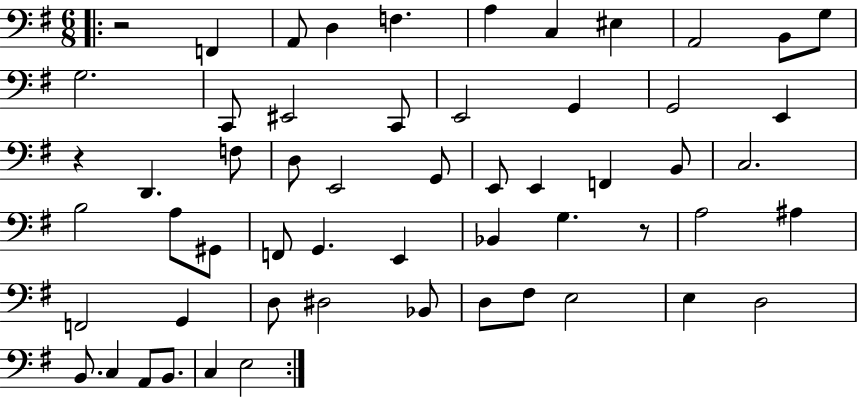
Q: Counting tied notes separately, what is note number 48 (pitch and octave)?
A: D3